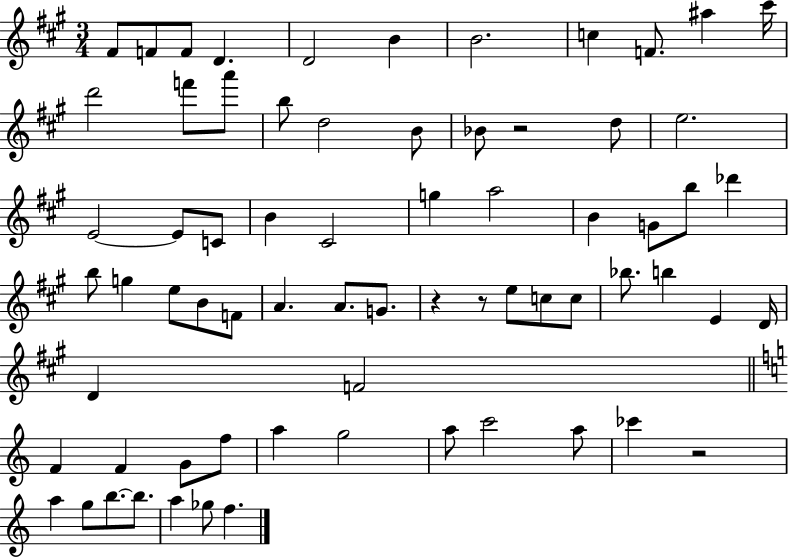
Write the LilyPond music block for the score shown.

{
  \clef treble
  \numericTimeSignature
  \time 3/4
  \key a \major
  fis'8 f'8 f'8 d'4. | d'2 b'4 | b'2. | c''4 f'8. ais''4 cis'''16 | \break d'''2 f'''8 a'''8 | b''8 d''2 b'8 | bes'8 r2 d''8 | e''2. | \break e'2~ e'8 c'8 | b'4 cis'2 | g''4 a''2 | b'4 g'8 b''8 des'''4 | \break b''8 g''4 e''8 b'8 f'8 | a'4. a'8. g'8. | r4 r8 e''8 c''8 c''8 | bes''8. b''4 e'4 d'16 | \break d'4 f'2 | \bar "||" \break \key c \major f'4 f'4 g'8 f''8 | a''4 g''2 | a''8 c'''2 a''8 | ces'''4 r2 | \break a''4 g''8 b''8.~ b''8. | a''4 ges''8 f''4. | \bar "|."
}